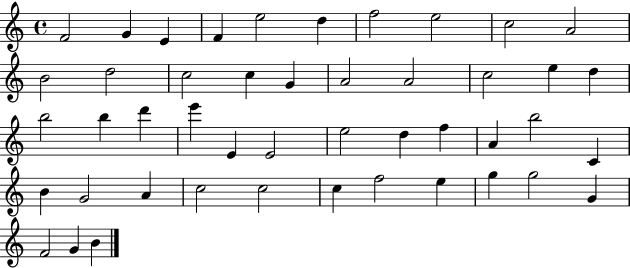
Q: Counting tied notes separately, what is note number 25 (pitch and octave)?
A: E4